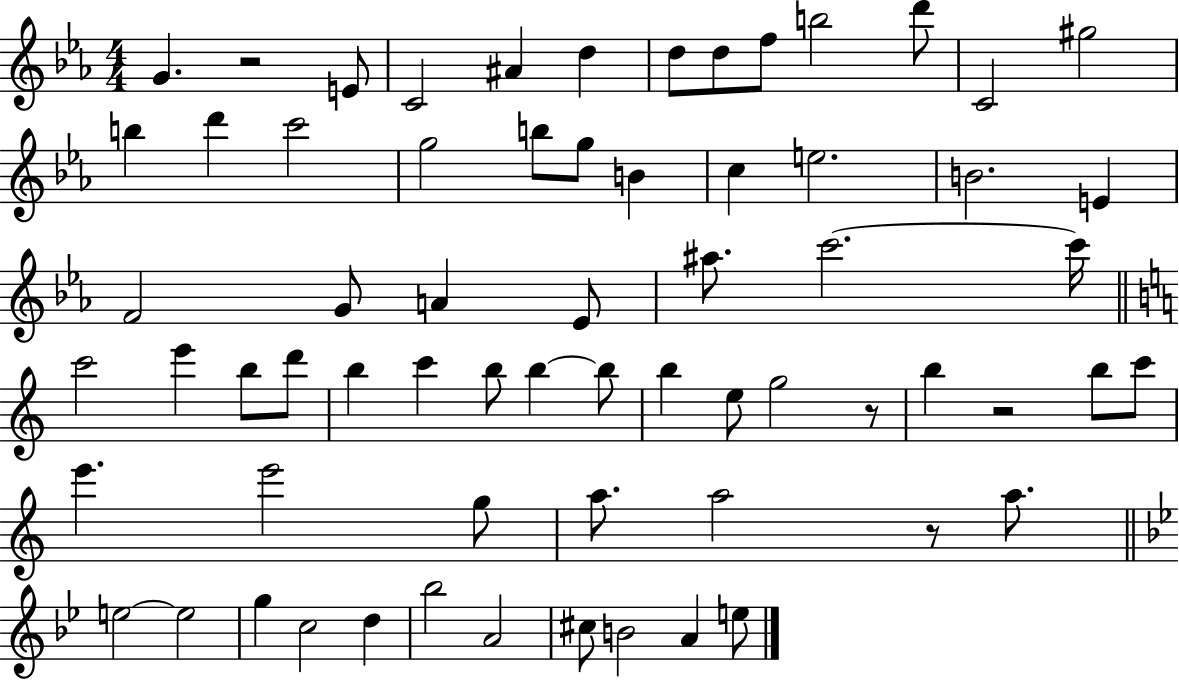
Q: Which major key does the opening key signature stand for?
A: Eb major